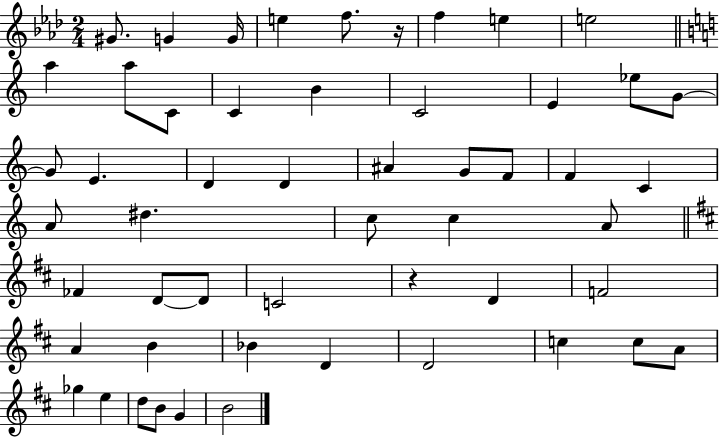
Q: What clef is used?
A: treble